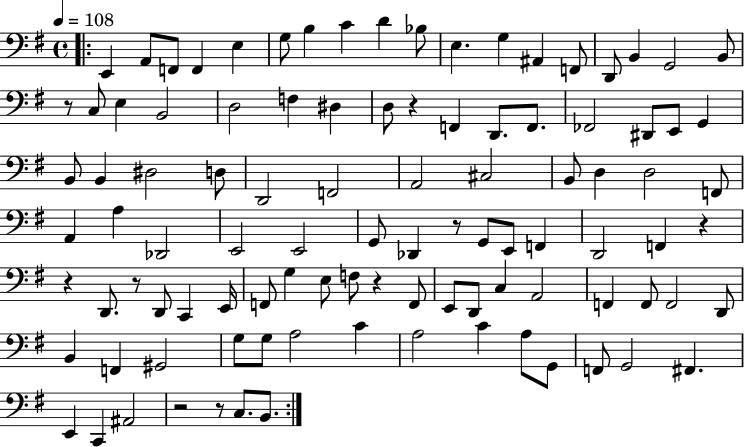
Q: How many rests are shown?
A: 9